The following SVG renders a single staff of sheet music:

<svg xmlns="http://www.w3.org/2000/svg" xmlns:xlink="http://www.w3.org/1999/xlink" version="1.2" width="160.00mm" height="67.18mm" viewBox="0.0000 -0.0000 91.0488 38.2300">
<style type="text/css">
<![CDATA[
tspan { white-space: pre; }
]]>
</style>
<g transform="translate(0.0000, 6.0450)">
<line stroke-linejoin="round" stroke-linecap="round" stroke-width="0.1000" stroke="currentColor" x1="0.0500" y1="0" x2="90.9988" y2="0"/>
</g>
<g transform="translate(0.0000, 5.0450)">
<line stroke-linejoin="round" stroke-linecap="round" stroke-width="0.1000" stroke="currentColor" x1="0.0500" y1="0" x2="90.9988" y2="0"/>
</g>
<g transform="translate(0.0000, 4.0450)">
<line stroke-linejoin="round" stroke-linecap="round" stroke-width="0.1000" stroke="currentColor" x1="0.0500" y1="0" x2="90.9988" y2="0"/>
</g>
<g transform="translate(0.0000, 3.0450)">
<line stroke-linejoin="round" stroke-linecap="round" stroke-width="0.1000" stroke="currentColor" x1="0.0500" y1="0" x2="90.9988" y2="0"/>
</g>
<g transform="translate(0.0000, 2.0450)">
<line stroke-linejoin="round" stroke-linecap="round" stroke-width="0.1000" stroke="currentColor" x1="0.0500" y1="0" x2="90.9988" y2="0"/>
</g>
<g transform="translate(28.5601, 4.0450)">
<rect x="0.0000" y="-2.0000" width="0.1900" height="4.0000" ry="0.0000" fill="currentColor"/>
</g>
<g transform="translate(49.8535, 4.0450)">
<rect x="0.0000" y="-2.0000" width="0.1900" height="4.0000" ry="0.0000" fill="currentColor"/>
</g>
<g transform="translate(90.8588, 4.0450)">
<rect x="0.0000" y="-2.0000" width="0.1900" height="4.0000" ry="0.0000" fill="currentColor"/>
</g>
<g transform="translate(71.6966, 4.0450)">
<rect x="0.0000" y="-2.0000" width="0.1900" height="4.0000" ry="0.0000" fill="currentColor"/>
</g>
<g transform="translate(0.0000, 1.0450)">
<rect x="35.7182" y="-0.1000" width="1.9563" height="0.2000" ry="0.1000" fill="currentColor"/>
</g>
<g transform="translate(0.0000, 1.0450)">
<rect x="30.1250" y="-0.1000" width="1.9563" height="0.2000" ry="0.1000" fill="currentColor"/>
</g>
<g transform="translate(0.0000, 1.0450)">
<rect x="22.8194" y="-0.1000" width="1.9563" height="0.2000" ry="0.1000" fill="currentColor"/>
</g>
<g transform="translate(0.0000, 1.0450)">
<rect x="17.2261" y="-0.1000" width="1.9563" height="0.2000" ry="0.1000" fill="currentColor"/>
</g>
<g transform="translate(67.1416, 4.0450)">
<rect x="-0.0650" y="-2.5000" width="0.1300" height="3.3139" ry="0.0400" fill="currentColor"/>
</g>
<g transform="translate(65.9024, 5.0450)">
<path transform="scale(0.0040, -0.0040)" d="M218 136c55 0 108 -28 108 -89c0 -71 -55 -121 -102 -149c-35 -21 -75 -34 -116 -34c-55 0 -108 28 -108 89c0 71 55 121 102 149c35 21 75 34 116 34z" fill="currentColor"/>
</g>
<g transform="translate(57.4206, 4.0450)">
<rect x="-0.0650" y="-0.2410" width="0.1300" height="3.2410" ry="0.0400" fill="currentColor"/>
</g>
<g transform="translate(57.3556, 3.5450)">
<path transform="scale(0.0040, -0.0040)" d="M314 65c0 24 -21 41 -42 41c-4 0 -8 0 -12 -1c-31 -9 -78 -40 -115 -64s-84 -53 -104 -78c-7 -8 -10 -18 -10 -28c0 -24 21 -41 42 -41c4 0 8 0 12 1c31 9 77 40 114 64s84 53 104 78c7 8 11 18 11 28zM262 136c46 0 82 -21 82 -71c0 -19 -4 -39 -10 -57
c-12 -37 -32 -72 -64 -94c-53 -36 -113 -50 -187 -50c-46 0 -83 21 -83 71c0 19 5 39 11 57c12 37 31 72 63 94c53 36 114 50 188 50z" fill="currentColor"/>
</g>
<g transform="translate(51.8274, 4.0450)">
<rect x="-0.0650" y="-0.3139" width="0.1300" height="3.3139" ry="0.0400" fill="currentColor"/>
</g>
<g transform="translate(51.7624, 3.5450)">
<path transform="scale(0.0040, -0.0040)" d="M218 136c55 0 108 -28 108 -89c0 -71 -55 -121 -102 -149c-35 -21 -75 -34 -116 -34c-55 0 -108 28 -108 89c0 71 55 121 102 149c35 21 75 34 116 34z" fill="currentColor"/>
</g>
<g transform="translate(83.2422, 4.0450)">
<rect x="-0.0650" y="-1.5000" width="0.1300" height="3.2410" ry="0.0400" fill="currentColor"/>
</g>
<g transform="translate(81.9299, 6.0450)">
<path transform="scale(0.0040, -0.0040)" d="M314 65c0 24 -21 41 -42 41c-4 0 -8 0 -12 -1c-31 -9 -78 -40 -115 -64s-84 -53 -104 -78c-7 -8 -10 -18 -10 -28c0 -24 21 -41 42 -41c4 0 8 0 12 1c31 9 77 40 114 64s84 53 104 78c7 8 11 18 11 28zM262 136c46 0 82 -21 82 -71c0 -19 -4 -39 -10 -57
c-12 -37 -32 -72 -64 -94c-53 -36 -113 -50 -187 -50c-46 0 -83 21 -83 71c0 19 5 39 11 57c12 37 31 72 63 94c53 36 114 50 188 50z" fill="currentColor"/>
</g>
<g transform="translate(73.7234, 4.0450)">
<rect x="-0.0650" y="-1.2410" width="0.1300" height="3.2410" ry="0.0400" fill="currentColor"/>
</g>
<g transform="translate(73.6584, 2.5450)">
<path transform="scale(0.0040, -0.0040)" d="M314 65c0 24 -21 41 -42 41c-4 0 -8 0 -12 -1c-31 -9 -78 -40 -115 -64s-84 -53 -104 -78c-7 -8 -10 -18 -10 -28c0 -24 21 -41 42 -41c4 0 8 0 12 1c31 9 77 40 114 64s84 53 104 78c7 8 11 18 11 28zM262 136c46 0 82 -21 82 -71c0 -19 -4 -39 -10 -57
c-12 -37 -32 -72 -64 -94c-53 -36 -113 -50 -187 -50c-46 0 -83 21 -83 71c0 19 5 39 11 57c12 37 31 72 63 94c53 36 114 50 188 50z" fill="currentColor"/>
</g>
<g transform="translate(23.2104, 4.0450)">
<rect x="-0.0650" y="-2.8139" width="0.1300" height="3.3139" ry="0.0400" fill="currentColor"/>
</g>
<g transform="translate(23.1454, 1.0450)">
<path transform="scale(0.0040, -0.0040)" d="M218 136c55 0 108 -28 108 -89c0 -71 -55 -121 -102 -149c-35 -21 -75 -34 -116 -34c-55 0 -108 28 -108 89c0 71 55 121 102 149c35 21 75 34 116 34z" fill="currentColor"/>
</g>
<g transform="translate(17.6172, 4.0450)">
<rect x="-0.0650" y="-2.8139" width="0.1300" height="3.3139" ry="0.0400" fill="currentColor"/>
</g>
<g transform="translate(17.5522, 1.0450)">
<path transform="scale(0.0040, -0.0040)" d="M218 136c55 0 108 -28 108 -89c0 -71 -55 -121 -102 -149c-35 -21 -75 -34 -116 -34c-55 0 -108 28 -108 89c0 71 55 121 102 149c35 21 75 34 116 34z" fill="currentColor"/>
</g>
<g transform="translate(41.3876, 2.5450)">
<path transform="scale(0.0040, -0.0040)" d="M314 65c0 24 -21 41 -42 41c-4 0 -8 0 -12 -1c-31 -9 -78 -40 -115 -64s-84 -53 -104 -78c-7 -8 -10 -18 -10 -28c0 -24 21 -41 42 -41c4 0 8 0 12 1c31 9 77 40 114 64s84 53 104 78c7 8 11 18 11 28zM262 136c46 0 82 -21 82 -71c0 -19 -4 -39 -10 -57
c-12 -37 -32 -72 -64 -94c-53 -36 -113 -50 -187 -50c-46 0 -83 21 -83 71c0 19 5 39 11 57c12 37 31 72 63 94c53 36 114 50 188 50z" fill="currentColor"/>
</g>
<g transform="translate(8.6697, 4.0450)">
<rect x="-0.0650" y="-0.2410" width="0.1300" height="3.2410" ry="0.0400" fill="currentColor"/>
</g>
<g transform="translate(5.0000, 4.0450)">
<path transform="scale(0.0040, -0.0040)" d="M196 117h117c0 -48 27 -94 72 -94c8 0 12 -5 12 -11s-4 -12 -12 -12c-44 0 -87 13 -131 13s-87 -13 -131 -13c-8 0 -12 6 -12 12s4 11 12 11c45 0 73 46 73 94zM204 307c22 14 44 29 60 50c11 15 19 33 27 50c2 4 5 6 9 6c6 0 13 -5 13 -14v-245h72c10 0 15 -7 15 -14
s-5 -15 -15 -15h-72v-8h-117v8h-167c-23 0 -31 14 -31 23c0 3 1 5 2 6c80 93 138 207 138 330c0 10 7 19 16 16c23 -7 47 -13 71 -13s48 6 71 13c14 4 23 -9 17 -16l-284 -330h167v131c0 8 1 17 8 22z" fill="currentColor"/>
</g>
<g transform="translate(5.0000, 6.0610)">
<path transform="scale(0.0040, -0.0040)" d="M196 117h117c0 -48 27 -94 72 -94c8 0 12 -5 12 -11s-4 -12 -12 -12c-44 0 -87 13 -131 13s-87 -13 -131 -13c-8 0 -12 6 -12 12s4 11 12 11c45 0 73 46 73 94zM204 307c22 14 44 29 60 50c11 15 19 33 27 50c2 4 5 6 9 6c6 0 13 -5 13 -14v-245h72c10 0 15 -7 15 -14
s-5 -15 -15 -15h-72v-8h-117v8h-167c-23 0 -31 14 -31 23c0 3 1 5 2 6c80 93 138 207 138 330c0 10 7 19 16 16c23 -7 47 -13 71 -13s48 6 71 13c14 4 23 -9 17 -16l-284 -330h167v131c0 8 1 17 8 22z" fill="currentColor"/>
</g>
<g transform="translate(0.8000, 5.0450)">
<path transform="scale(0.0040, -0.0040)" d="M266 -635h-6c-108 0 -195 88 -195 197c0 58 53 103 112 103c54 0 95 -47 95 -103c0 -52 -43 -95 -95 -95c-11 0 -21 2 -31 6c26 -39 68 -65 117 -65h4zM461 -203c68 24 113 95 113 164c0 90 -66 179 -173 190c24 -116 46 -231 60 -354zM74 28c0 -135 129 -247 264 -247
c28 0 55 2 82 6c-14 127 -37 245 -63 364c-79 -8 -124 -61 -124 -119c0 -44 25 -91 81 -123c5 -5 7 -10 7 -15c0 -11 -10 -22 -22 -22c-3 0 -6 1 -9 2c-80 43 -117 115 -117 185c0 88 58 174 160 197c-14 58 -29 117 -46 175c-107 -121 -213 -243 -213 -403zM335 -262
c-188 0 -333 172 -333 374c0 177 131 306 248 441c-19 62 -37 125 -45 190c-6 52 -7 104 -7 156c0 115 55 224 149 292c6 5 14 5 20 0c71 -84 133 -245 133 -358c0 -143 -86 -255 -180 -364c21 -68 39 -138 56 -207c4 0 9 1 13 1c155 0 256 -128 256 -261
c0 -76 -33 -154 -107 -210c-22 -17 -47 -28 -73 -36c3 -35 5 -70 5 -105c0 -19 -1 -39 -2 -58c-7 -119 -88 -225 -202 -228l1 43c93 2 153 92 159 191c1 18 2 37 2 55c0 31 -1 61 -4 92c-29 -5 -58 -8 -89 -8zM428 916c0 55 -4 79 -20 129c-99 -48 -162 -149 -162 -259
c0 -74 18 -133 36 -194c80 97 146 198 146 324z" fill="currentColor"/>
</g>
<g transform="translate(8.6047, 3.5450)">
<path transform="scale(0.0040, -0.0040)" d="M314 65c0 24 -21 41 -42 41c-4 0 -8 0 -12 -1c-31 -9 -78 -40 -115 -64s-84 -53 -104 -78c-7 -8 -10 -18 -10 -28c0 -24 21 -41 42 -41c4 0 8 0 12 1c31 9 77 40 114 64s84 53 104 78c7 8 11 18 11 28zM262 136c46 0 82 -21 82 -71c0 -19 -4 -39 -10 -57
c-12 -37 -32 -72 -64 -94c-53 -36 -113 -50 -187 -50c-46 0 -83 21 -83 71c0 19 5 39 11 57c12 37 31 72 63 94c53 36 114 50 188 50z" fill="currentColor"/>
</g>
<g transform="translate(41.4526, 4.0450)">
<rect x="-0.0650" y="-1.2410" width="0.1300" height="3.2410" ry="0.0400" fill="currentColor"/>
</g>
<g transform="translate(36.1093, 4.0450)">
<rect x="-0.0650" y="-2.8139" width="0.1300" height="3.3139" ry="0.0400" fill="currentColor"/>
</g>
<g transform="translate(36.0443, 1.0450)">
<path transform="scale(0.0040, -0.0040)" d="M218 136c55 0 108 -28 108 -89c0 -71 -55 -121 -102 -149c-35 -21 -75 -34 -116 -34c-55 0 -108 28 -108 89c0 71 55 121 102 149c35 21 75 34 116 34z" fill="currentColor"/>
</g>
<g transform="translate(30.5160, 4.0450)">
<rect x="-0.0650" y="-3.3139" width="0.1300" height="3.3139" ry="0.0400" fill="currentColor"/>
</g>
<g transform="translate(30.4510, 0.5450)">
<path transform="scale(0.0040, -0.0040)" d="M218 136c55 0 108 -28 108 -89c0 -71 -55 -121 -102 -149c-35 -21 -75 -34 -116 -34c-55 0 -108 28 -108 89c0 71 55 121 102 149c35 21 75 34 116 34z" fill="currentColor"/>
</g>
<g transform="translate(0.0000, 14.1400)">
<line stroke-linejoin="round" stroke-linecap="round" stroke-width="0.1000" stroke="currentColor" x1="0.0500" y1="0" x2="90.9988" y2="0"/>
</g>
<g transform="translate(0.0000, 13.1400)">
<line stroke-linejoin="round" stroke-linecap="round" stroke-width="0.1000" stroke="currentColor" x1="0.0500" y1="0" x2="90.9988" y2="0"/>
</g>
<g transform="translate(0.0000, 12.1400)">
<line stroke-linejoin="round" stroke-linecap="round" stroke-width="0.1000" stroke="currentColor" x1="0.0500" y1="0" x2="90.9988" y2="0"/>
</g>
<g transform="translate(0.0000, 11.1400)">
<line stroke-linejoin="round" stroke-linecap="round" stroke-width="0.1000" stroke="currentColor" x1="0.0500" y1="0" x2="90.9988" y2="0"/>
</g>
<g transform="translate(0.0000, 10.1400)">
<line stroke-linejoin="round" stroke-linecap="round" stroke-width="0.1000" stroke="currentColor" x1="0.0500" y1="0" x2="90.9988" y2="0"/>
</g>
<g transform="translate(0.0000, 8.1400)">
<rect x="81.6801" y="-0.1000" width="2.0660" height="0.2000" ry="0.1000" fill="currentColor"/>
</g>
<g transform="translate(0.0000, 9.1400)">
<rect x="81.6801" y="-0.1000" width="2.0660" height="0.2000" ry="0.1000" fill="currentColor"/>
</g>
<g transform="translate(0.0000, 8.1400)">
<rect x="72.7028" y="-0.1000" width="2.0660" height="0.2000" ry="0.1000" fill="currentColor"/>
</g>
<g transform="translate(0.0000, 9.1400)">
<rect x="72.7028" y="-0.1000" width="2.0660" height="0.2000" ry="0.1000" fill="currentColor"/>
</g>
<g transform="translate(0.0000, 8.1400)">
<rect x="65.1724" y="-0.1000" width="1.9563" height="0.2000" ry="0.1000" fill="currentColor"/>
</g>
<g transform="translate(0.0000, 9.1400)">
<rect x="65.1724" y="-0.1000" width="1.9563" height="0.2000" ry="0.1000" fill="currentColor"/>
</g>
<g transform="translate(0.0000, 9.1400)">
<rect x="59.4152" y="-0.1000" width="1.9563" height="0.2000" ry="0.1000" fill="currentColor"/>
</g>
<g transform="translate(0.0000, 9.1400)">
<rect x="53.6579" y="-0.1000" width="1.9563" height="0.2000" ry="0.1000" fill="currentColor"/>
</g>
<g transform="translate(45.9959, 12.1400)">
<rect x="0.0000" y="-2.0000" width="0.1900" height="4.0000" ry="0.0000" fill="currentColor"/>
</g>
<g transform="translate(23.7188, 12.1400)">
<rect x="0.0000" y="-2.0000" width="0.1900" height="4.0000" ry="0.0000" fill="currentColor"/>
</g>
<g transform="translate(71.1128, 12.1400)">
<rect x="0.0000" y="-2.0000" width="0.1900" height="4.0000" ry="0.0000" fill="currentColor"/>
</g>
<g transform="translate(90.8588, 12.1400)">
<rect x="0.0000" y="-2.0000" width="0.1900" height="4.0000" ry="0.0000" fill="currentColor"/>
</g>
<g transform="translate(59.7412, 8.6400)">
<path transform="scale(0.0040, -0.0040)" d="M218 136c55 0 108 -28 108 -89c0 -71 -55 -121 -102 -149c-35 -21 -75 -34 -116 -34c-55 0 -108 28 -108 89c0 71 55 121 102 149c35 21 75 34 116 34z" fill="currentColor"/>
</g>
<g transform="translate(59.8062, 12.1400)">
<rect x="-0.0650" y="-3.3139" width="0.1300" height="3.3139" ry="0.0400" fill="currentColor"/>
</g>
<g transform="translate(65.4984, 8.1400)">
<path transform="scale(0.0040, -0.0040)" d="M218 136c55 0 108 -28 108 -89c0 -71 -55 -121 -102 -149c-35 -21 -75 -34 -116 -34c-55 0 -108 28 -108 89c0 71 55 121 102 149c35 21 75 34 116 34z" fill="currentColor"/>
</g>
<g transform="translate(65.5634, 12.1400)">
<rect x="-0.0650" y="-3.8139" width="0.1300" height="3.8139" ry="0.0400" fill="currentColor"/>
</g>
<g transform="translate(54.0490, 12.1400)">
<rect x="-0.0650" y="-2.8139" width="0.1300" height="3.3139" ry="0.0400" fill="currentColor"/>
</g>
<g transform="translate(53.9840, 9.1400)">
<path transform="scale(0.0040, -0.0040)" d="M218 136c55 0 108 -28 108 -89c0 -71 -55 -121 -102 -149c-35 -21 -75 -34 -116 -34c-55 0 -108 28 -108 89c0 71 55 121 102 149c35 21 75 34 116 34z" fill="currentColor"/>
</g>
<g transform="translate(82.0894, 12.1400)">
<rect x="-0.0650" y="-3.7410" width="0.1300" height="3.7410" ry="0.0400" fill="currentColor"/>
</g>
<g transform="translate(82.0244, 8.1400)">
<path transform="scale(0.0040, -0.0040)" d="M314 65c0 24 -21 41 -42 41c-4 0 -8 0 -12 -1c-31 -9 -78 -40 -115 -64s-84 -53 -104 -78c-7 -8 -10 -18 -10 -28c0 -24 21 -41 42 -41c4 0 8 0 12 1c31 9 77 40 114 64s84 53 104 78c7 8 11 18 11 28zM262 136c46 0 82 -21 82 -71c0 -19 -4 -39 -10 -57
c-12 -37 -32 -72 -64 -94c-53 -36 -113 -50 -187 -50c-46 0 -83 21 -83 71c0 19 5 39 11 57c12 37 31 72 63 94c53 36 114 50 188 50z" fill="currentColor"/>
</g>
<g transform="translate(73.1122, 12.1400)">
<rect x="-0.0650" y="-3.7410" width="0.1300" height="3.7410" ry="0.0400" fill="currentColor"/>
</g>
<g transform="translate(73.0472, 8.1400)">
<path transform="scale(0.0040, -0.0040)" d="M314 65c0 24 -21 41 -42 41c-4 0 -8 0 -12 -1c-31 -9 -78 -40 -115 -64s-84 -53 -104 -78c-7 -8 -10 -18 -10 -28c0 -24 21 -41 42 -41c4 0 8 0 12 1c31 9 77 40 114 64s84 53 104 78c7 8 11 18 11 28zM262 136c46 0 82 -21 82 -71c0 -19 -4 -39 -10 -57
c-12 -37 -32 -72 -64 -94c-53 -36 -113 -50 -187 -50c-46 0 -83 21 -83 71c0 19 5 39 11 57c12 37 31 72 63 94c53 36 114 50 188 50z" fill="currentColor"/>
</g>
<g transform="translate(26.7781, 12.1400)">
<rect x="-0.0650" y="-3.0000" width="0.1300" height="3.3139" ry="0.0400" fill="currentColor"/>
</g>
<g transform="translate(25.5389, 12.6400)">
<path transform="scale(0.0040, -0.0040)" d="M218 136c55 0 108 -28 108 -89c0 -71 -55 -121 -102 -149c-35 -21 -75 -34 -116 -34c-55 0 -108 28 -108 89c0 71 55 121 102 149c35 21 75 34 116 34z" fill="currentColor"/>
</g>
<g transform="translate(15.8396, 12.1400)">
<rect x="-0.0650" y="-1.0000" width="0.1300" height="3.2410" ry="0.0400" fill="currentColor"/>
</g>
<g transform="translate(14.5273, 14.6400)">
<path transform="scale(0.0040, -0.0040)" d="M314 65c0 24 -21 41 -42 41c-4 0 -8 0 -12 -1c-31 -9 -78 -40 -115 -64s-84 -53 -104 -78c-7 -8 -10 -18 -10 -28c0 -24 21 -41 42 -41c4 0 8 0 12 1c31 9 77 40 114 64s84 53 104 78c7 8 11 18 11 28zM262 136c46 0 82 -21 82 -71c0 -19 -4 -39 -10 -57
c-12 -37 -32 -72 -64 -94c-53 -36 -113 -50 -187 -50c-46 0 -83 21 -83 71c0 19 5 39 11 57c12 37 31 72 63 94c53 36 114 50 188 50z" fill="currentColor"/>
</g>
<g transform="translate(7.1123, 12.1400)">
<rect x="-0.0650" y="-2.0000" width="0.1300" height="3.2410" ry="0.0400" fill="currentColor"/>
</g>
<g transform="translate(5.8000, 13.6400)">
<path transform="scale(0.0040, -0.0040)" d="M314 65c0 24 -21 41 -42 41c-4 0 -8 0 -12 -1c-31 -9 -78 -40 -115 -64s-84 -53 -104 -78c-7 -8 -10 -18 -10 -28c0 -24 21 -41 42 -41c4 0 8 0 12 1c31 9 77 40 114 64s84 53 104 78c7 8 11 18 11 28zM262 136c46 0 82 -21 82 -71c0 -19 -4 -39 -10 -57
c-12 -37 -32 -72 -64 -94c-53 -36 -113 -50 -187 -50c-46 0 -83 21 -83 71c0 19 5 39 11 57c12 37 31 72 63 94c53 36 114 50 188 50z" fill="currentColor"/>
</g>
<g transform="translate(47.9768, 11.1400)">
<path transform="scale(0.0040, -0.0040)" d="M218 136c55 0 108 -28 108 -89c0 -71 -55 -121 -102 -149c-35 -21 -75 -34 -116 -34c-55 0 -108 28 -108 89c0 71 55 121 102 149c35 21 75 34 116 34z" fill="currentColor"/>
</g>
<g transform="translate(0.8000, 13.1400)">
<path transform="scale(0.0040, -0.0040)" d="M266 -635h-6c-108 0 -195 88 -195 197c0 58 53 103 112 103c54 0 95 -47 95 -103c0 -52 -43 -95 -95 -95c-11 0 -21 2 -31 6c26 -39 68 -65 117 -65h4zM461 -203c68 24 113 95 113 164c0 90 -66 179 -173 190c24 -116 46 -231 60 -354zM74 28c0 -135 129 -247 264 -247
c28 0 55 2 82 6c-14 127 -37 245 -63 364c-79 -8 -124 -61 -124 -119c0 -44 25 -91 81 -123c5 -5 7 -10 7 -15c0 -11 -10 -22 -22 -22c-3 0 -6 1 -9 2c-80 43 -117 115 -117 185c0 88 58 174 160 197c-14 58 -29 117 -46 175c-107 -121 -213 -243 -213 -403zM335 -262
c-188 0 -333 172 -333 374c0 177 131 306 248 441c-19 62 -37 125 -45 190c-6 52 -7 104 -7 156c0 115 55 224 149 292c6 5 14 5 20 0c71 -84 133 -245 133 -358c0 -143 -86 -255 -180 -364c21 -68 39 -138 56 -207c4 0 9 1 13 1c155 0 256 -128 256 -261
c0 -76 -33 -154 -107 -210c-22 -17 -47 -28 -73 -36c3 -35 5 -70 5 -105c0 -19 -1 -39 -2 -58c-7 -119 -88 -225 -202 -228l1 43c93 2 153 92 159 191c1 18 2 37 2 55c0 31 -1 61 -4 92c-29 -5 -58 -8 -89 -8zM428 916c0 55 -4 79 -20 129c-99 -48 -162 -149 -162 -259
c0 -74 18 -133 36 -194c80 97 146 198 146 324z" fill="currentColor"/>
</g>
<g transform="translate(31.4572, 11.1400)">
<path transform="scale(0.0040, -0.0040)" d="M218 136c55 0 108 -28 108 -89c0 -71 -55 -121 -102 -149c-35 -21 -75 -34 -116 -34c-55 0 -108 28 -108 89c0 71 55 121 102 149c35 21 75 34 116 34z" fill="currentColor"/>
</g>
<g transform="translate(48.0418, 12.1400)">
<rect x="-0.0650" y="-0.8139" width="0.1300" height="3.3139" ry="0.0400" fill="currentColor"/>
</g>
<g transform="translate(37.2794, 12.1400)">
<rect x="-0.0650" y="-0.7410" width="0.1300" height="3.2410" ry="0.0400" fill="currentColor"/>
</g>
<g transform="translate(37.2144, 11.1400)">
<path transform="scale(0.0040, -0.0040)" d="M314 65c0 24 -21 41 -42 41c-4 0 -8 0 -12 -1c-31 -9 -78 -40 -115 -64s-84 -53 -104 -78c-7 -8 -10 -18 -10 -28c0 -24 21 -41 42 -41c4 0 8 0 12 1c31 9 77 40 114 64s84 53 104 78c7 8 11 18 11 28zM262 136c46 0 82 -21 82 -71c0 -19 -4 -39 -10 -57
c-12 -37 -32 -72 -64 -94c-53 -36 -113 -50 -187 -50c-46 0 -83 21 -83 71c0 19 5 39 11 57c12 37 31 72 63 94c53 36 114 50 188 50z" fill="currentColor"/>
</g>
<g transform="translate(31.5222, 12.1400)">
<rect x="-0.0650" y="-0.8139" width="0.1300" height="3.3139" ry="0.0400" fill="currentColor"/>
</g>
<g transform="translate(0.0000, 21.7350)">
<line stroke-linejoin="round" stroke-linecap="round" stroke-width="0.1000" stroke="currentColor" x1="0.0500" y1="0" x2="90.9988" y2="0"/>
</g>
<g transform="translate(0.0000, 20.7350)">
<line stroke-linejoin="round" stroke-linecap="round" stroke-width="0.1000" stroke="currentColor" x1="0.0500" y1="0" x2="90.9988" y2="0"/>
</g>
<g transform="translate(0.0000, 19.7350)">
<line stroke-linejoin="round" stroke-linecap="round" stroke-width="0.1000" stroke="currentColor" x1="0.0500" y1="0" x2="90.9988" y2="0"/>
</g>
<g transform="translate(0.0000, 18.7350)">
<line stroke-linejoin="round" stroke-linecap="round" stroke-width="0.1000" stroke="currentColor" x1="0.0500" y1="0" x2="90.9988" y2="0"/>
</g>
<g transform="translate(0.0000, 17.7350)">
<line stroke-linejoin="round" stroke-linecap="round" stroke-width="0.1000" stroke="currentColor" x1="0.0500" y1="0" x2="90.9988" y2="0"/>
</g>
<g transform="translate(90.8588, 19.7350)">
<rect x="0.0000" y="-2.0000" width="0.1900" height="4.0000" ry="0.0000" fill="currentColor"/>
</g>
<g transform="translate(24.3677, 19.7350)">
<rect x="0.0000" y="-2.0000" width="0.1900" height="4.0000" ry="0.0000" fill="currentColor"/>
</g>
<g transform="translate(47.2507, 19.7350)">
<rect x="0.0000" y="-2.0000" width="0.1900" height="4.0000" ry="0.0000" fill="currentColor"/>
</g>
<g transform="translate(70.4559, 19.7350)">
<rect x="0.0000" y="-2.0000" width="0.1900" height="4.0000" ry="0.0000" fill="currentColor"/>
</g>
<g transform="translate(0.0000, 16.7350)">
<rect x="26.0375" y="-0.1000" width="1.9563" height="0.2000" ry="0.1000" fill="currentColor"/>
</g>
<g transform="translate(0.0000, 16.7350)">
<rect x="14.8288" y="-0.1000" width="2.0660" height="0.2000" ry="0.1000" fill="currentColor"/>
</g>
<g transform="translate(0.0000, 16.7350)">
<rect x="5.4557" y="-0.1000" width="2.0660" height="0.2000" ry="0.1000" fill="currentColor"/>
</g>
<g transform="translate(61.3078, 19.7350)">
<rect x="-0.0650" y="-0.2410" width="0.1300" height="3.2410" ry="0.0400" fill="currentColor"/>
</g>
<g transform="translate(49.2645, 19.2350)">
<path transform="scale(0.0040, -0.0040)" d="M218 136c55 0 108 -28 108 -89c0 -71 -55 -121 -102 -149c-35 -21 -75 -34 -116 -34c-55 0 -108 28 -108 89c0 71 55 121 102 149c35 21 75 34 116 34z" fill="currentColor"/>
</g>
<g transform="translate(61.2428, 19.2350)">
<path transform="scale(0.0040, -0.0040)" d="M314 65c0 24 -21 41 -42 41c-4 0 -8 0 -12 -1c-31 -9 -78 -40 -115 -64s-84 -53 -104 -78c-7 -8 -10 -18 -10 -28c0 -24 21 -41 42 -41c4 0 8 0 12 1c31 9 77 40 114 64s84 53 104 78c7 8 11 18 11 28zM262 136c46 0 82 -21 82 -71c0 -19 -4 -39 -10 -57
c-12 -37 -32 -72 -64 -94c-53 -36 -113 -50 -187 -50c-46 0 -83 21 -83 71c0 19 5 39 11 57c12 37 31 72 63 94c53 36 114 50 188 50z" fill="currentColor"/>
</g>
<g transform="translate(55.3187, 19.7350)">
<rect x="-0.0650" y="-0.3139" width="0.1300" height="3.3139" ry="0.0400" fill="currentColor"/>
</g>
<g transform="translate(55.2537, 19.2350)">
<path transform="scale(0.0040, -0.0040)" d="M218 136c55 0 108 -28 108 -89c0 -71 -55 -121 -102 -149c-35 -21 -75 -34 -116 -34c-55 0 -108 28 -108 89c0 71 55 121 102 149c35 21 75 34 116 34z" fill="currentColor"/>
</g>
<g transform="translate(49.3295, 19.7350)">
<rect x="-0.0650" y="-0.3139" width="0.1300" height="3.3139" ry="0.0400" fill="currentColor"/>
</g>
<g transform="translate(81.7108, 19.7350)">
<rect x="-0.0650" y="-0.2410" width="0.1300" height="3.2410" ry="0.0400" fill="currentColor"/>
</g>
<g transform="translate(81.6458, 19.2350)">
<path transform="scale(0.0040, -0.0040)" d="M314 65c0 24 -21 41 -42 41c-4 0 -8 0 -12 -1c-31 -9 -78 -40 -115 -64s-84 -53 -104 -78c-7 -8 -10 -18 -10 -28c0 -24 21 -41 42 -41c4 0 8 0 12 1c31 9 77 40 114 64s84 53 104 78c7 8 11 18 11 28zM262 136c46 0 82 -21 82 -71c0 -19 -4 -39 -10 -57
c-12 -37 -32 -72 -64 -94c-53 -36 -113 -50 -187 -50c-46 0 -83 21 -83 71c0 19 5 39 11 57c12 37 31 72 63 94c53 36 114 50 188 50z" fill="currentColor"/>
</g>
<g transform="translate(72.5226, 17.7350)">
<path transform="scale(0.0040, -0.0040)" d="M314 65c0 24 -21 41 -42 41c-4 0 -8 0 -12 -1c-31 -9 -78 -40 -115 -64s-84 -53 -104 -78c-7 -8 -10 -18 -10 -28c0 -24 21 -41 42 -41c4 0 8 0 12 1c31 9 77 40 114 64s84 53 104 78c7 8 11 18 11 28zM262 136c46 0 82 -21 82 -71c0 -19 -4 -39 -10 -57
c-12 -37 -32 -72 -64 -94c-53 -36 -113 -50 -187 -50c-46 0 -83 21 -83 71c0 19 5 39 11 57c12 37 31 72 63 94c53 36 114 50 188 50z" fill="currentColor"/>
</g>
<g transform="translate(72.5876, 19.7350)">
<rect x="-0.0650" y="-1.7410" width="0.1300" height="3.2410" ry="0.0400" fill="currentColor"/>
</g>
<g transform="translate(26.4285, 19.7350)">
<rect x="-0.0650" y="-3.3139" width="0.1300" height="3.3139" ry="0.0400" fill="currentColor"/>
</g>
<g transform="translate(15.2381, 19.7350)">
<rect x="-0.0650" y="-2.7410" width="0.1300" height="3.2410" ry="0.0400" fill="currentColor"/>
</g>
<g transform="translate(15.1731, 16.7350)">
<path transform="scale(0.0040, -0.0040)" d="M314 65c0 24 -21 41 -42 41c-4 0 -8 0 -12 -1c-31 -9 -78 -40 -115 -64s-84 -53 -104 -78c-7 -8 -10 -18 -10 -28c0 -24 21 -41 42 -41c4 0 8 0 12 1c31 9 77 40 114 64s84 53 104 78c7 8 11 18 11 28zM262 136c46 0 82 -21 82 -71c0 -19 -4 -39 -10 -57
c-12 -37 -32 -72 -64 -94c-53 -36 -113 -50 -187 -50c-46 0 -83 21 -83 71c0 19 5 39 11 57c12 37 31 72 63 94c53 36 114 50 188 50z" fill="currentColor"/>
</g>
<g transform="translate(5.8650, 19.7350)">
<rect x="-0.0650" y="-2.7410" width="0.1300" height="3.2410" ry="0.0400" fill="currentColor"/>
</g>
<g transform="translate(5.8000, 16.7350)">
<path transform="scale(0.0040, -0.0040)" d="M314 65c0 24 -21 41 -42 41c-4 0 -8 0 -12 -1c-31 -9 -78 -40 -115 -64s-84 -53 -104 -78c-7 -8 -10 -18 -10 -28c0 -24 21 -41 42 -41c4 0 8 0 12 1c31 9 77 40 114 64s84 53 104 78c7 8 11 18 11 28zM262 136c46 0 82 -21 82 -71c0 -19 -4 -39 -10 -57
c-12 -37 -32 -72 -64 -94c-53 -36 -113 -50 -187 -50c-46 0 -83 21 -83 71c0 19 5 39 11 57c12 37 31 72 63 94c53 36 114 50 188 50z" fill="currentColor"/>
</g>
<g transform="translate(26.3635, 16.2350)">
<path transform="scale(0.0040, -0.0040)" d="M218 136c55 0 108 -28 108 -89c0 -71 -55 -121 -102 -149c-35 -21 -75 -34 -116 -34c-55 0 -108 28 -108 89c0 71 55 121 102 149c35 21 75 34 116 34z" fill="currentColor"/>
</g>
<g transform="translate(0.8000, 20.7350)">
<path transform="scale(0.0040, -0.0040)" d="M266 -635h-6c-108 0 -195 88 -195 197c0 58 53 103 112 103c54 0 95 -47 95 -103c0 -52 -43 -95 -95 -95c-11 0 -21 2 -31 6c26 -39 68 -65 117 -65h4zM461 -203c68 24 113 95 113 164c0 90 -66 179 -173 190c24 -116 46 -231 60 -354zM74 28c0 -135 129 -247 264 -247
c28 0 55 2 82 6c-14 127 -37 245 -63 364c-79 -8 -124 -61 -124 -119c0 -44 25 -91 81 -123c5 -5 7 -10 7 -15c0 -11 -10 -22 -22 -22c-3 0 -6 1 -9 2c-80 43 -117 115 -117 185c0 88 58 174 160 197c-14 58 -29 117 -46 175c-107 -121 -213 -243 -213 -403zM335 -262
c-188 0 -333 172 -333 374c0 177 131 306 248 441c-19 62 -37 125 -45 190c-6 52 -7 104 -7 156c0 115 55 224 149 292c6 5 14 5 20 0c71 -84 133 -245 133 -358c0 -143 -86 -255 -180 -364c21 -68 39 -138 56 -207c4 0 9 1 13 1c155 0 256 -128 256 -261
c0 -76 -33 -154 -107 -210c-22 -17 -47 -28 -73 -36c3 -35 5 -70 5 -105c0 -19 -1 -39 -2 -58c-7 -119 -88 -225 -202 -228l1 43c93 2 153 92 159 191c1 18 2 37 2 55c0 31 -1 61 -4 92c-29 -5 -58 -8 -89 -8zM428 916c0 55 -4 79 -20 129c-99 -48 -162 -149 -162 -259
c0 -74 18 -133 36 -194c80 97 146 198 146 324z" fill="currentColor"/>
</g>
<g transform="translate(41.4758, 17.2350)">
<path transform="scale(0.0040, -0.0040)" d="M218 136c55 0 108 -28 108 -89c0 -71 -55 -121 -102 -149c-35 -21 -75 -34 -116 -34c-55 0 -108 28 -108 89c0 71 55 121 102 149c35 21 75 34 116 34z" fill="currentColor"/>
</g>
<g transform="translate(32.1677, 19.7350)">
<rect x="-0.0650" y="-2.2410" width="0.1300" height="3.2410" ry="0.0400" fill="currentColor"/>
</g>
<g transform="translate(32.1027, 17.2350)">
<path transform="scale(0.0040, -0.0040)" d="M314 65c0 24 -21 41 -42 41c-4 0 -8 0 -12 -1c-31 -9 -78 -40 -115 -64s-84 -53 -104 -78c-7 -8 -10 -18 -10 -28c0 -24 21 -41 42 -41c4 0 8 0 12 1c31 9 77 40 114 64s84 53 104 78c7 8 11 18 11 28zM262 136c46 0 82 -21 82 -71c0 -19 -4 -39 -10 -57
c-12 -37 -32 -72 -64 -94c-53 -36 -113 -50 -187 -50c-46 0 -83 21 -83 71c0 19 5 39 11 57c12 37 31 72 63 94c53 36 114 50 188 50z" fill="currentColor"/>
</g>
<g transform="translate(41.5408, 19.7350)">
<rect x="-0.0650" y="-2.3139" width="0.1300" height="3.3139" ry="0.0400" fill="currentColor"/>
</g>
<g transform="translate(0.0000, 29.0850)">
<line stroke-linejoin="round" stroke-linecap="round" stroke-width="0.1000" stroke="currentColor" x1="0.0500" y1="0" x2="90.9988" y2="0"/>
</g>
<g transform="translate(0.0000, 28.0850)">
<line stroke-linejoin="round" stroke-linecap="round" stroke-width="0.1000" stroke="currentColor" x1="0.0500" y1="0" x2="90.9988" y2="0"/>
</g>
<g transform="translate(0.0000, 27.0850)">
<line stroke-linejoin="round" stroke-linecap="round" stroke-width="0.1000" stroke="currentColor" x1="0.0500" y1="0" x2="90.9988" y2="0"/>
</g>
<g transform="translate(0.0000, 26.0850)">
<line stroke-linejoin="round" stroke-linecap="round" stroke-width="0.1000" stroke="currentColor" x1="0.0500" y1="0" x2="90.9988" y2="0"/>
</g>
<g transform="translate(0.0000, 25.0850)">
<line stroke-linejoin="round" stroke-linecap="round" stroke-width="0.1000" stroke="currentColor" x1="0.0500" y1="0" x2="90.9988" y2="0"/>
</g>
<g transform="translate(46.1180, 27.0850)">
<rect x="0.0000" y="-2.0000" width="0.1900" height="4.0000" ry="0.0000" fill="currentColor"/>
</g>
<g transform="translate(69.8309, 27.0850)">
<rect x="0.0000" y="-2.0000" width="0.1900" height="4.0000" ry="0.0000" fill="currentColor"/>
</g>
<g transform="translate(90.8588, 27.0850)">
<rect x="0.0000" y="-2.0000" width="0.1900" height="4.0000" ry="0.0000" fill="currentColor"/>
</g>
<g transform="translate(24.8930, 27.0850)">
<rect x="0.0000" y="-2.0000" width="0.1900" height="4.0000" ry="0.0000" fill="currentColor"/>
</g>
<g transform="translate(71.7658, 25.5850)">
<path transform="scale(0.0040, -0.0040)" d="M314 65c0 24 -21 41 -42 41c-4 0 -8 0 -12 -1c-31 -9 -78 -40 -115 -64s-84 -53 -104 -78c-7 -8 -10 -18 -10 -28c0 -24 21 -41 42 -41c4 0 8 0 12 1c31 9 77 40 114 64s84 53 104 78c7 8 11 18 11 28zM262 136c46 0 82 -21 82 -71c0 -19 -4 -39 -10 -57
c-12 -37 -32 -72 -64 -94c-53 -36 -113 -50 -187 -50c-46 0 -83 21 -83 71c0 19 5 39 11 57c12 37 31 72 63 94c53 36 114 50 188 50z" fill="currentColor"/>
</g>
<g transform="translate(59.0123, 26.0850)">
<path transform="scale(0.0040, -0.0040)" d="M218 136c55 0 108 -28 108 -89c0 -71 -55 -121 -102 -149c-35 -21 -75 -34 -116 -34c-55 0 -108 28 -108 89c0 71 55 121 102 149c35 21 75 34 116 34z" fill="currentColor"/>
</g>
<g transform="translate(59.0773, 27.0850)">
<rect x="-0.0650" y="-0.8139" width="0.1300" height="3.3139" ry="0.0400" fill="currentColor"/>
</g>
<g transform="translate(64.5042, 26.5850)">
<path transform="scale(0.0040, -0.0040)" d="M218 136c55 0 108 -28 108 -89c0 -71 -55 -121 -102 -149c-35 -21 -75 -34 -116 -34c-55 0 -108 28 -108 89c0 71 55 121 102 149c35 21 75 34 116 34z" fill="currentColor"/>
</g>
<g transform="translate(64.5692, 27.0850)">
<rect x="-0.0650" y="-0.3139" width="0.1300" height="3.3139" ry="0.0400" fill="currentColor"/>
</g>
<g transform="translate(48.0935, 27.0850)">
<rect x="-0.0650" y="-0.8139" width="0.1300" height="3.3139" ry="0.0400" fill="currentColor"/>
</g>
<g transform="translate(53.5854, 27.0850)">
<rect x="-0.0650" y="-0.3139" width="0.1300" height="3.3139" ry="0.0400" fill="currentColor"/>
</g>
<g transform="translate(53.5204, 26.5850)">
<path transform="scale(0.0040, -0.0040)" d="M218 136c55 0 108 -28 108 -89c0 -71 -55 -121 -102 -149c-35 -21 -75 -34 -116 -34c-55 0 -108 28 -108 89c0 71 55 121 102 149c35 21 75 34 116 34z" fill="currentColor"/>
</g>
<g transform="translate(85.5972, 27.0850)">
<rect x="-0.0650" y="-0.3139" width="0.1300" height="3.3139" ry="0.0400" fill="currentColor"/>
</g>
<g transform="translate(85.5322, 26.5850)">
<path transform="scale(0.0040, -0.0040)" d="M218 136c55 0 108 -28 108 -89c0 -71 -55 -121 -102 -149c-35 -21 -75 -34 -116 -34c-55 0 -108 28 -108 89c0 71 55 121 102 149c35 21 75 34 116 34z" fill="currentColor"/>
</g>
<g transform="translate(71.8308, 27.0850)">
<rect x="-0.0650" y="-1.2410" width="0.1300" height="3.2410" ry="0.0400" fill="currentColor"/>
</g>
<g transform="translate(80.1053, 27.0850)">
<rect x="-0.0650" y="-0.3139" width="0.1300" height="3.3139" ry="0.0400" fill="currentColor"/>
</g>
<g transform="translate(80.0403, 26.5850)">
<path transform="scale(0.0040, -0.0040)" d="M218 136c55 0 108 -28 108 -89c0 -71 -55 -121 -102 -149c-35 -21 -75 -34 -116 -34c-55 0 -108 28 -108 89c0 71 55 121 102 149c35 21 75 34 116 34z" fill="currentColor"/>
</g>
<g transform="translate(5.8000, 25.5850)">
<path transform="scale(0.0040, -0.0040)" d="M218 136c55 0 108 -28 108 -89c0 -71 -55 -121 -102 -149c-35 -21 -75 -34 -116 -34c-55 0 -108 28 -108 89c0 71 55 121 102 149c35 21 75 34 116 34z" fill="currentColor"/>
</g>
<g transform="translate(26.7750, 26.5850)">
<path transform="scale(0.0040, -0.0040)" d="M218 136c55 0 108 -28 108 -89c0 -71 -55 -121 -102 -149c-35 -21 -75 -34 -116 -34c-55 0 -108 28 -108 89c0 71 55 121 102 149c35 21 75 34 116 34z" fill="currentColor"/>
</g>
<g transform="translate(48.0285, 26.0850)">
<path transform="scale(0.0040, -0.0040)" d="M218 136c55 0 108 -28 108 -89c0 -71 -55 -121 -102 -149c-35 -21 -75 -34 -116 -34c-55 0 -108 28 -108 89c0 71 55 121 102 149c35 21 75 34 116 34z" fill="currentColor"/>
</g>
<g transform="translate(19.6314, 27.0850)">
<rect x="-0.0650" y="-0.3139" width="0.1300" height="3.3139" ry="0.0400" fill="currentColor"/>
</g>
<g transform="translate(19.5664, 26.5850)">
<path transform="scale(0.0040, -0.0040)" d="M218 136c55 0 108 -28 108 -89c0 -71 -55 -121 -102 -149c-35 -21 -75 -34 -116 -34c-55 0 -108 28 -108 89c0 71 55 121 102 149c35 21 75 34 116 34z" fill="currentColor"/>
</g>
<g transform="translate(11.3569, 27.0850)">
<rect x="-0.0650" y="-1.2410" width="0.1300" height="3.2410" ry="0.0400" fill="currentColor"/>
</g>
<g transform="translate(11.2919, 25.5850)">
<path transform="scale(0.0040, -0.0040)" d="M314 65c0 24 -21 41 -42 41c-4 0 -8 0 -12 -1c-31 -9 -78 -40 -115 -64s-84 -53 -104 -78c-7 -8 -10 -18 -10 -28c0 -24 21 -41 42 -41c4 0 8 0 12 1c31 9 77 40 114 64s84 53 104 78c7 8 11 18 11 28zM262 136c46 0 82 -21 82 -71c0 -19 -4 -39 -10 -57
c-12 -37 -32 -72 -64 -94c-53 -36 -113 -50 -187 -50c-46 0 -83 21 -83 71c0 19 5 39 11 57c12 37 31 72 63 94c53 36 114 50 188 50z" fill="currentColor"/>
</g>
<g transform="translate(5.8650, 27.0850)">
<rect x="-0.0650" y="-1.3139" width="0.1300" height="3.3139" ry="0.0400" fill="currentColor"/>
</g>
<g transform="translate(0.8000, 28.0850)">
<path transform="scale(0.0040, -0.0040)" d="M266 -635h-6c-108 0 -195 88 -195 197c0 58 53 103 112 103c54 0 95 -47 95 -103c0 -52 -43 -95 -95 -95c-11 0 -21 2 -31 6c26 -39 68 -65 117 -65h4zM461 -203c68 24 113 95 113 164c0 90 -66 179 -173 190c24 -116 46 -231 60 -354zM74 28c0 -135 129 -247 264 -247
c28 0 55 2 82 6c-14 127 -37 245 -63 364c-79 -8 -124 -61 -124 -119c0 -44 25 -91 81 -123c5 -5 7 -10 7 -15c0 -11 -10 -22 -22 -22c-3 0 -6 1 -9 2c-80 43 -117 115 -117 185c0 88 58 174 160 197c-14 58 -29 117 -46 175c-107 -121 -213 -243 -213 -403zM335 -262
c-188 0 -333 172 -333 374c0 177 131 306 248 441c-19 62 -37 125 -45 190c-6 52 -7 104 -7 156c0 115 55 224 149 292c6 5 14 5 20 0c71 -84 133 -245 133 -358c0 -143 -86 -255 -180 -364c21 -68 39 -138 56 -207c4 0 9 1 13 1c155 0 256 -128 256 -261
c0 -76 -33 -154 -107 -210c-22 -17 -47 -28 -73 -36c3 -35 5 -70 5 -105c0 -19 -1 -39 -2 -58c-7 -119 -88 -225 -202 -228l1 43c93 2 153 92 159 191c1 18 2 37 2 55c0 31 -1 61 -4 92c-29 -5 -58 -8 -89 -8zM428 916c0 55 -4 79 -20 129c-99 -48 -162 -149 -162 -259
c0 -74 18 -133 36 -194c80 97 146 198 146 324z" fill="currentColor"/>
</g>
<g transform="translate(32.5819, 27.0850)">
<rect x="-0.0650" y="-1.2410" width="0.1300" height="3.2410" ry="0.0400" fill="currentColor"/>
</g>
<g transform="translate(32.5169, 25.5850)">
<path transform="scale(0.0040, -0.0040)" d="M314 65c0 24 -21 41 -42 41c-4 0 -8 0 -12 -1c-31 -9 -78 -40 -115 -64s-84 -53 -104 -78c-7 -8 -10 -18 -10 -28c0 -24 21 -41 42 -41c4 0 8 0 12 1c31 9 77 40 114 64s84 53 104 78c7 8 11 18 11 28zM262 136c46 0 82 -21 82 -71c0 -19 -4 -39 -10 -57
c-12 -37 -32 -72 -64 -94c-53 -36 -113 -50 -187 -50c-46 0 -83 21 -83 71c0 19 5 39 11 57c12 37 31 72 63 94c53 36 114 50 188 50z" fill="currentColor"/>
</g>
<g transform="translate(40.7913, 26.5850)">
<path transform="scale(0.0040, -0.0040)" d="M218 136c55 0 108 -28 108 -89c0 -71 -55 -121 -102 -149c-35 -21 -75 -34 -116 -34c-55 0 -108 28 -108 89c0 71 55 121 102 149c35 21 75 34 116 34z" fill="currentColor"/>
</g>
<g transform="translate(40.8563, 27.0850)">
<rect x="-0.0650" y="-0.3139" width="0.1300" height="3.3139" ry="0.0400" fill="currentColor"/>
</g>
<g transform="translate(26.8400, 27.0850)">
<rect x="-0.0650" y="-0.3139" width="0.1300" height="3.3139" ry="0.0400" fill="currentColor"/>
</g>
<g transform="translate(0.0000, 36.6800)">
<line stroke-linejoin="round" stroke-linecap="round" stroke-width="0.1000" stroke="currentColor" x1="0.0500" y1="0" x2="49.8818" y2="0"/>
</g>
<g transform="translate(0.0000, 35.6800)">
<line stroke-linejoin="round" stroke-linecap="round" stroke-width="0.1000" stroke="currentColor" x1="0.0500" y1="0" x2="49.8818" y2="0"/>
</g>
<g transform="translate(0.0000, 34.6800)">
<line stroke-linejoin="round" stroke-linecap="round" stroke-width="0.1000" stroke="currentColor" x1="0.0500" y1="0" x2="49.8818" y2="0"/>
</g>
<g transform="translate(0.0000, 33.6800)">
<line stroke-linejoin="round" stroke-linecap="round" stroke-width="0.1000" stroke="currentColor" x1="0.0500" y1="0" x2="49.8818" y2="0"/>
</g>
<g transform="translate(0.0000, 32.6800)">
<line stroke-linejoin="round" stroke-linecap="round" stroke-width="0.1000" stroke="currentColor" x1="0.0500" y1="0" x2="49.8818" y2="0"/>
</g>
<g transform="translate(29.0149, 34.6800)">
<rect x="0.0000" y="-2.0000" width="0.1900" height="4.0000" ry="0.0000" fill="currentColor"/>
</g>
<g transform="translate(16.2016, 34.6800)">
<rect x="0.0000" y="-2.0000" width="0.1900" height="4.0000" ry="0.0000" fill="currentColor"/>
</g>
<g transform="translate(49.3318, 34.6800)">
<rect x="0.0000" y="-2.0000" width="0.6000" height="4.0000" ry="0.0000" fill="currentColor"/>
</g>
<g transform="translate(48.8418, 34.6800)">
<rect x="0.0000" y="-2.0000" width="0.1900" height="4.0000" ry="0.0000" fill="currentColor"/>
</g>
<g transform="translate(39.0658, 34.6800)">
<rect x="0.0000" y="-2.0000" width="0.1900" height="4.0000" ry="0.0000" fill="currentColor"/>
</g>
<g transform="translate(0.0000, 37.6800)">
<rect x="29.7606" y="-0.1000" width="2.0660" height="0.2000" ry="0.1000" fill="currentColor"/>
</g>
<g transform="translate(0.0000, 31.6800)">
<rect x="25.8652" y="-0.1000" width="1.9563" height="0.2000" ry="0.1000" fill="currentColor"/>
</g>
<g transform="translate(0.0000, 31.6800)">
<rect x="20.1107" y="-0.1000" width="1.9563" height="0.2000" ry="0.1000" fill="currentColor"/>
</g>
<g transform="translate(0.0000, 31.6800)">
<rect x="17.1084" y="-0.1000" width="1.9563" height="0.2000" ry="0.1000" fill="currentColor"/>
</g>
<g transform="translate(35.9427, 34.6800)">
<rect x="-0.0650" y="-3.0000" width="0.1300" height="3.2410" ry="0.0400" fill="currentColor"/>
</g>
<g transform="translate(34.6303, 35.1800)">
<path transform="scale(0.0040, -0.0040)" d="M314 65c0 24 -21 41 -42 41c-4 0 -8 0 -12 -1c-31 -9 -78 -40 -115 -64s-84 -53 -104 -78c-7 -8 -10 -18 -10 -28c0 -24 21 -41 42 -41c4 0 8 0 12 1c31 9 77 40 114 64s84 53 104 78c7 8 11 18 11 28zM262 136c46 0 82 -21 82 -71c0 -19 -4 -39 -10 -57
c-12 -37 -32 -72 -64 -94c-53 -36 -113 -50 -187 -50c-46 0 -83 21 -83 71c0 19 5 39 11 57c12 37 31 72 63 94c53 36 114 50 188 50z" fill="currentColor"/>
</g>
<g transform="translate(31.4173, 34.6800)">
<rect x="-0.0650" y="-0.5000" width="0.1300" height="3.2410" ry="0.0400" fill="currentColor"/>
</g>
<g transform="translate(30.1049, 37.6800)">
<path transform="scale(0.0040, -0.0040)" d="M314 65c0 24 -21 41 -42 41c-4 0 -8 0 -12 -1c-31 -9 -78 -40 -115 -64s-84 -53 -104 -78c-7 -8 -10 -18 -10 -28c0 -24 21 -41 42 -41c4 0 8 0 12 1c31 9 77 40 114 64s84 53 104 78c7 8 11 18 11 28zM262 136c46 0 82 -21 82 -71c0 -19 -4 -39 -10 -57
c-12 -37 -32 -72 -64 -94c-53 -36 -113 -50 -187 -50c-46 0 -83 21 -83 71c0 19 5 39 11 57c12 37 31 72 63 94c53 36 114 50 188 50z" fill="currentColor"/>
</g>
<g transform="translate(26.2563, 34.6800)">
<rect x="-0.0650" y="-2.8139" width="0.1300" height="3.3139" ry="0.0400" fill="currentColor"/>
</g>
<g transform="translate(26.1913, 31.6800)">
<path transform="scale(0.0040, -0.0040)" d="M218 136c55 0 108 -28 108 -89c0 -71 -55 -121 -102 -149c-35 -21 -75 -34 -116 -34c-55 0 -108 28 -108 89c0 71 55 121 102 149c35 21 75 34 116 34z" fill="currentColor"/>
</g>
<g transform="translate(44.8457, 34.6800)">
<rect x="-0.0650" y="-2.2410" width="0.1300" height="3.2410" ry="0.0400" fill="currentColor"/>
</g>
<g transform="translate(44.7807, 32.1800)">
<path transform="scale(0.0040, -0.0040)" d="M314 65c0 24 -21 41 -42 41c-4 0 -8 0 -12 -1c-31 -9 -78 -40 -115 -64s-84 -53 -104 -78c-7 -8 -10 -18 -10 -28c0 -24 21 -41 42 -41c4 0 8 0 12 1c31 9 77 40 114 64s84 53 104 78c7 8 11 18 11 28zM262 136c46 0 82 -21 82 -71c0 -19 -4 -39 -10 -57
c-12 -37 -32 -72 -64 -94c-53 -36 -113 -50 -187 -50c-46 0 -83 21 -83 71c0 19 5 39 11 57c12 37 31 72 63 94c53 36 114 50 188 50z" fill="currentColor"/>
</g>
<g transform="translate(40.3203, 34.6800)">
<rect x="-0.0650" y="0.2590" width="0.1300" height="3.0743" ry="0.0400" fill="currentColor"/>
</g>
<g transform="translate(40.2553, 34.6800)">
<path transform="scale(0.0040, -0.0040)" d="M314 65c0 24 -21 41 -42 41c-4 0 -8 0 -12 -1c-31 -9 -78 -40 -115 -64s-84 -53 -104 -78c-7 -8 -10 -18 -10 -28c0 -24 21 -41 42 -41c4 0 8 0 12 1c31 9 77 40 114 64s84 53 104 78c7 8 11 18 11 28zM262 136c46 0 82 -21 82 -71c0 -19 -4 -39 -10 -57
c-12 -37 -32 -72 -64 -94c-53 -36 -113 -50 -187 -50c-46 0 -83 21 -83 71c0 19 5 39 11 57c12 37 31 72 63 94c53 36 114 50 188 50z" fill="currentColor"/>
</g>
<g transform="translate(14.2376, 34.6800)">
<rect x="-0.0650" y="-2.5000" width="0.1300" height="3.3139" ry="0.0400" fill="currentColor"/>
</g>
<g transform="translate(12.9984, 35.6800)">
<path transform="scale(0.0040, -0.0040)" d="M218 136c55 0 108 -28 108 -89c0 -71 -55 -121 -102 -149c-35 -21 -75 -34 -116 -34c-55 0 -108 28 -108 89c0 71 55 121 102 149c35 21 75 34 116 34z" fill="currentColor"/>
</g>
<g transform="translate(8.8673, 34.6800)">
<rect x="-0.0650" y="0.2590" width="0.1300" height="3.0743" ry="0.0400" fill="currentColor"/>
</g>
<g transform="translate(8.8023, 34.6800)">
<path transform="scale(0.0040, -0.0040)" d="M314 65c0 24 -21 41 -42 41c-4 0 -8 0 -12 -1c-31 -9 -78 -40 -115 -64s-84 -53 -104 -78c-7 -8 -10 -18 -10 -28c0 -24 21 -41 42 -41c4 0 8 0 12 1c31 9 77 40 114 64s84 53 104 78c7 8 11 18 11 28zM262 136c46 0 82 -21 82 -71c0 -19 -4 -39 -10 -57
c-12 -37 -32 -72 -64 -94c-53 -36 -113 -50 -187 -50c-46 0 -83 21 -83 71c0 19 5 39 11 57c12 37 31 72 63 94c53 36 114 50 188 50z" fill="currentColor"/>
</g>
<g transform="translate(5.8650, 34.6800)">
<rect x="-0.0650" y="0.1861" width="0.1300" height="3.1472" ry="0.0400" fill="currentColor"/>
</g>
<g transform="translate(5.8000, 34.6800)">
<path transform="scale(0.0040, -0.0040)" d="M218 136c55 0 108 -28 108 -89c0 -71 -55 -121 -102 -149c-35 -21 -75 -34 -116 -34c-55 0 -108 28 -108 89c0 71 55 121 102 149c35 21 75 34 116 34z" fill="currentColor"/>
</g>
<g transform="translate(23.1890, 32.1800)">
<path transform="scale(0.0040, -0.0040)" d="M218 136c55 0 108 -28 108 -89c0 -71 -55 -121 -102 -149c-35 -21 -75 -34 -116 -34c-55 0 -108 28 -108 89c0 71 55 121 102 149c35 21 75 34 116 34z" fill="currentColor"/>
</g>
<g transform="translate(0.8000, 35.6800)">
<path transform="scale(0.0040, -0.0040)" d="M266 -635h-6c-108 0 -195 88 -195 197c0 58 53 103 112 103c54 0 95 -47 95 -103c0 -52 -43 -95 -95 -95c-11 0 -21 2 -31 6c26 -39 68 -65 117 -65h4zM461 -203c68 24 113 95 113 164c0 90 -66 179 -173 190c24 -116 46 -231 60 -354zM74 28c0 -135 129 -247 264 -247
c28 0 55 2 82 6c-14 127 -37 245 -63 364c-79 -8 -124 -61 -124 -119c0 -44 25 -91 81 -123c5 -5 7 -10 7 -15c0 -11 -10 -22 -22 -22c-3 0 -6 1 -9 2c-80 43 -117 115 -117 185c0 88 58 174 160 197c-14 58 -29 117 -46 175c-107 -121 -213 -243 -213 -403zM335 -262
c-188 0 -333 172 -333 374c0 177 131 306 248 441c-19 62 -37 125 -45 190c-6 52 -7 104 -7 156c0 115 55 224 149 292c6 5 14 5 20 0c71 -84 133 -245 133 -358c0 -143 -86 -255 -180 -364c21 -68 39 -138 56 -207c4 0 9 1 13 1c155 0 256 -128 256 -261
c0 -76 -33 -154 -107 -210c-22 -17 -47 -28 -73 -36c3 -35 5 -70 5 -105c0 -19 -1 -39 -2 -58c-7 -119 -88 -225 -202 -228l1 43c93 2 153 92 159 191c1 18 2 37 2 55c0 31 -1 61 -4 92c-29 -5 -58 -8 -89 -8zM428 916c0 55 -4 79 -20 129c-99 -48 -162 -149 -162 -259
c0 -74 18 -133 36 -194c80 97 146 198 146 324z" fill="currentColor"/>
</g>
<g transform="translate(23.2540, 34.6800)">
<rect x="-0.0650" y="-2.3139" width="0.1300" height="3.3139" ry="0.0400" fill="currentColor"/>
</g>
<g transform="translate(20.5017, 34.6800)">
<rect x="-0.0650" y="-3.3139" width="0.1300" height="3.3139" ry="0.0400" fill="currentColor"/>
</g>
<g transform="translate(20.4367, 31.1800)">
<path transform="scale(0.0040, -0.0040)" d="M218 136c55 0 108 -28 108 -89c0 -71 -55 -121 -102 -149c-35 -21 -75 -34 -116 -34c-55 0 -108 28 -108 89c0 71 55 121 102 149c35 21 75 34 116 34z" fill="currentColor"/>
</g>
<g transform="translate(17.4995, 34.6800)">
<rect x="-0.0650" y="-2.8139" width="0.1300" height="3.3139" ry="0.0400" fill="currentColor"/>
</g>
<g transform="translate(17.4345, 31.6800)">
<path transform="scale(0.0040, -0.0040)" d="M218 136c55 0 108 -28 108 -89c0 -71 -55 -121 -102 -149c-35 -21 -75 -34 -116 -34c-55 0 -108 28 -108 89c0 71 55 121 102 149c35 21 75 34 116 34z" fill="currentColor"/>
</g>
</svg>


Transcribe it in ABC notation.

X:1
T:
M:4/4
L:1/8
K:C
c4 a2 a2 | b2 a2 e4 | c2 c4 G2 | e4 E4 |
F4 D4 | A2 d2 d4 | d2 a2 b2 c'2 | c'4 c'4 |
a4 a4 | b2 g4 g2 | c2 c2 c4 | f4 c4 |
e2 e4 c2 | c2 e4 c2 | d2 c2 d2 c2 | e4 c2 c2 |
B2 B4 G2 | a2 b2 g2 a2 | C4 A4 | B4 g4 |]